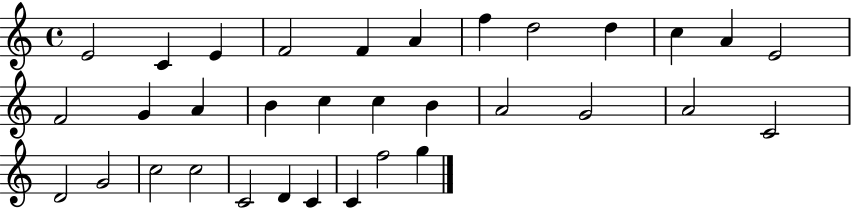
E4/h C4/q E4/q F4/h F4/q A4/q F5/q D5/h D5/q C5/q A4/q E4/h F4/h G4/q A4/q B4/q C5/q C5/q B4/q A4/h G4/h A4/h C4/h D4/h G4/h C5/h C5/h C4/h D4/q C4/q C4/q F5/h G5/q